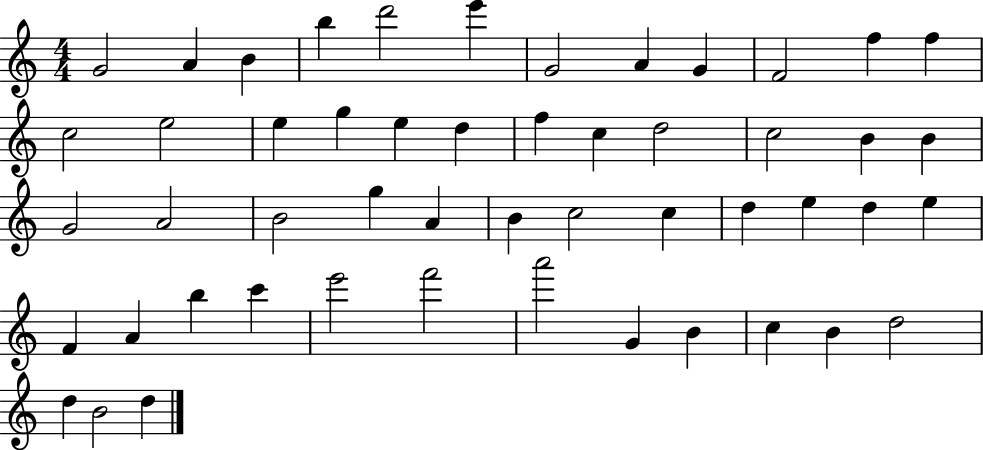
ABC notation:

X:1
T:
M:4/4
L:1/8
K:C
G4 A2 B2 | b2 d'4 e'2 | G4 A2 G2 | F4 f2 f2 |
c4 e4 | e2 g2 e2 d2 | f2 c2 d4 | c4 B2 B2 |
G4 A4 | B4 g2 A2 | B2 c4 c2 | d2 e2 d2 e2 |
F2 A2 b2 c'2 | e'4 f'4 | a'4 G2 B2 | c2 B2 d4 |
d2 B4 d2 |]